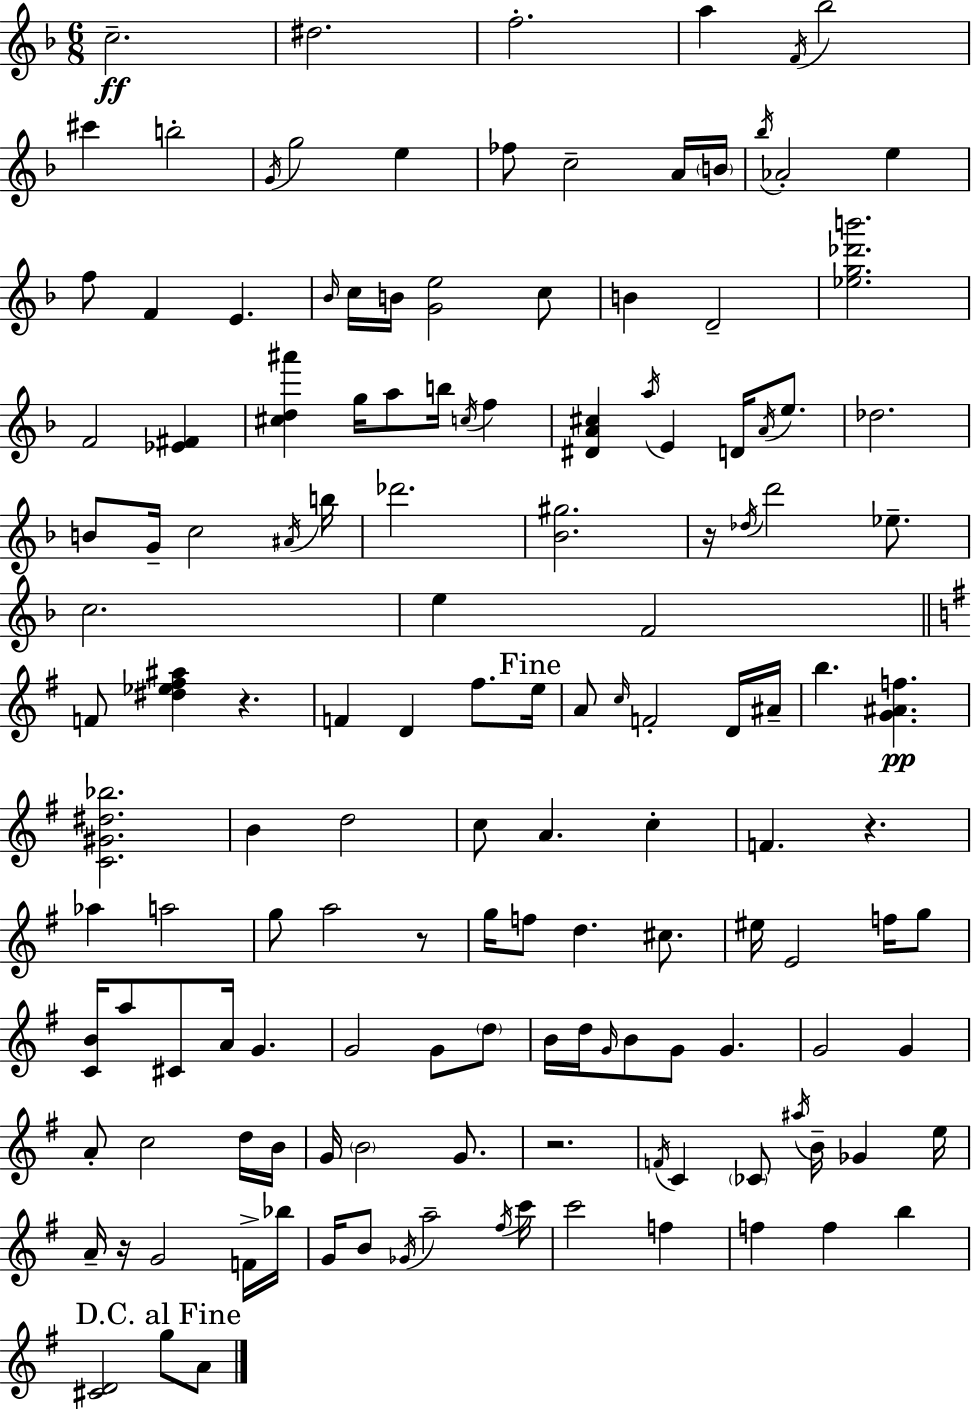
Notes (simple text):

C5/h. D#5/h. F5/h. A5/q {F4/s} Bb5/h C#6/q B5/h {G4/s} G5/h E5/q Fb5/e C5/h A4/s B4/s {Bb5/s} Ab4/h E5/q F5/e F4/q E4/q. {Bb4/s} C5/s B4/s [G4,E5]/h C5/e B4/q D4/h [Eb5,G5,Db6,B6]/h. F4/h [Eb4,F#4]/q [C#5,D5,A#6]/q G5/s A5/e B5/s {C5/s} F5/q [D#4,A4,C#5]/q {A5/s} E4/q D4/s {A4/s} E5/e. Db5/h. B4/e G4/s C5/h {A#4/s} B5/s Db6/h. [Bb4,G#5]/h. R/s {Db5/s} D6/h Eb5/e. C5/h. E5/q F4/h F4/e [D#5,Eb5,F#5,A#5]/q R/q. F4/q D4/q F#5/e. E5/s A4/e {C5/s} F4/h D4/s A#4/s B5/q. [G4,A#4,F5]/q. [C4,G#4,D#5,Bb5]/h. B4/q D5/h C5/e A4/q. C5/q F4/q. R/q. Ab5/q A5/h G5/e A5/h R/e G5/s F5/e D5/q. C#5/e. E#5/s E4/h F5/s G5/e [C4,B4]/s A5/e C#4/e A4/s G4/q. G4/h G4/e D5/e B4/s D5/s {G4/s} B4/e G4/e G4/q. G4/h G4/q A4/e C5/h D5/s B4/s G4/s B4/h G4/e. R/h. {F4/s} C4/q Cb4/e {A#5/s} B4/s Gb4/q E5/s A4/s R/s G4/h F4/s Bb5/s G4/s B4/e {Gb4/s} A5/h {F#5/s} C6/s C6/h F5/q F5/q F5/q B5/q [C#4,D4]/h G5/e A4/e